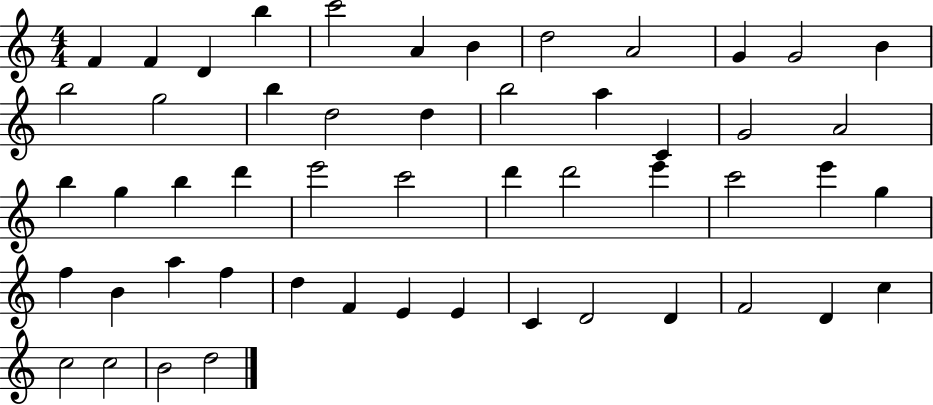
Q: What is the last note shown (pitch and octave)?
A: D5